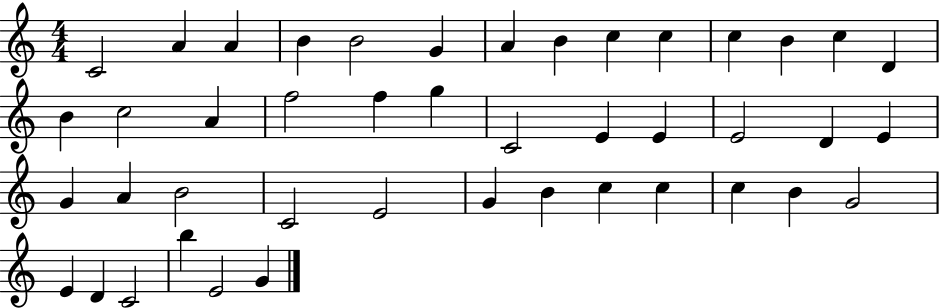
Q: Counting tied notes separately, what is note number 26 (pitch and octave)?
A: E4